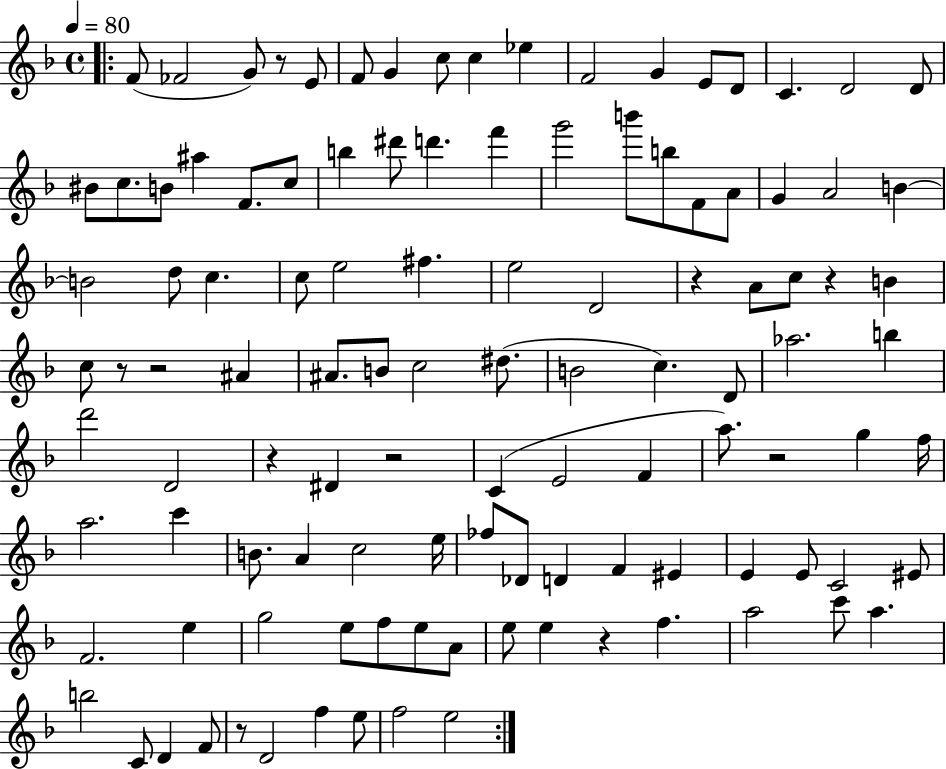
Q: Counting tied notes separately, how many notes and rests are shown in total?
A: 112